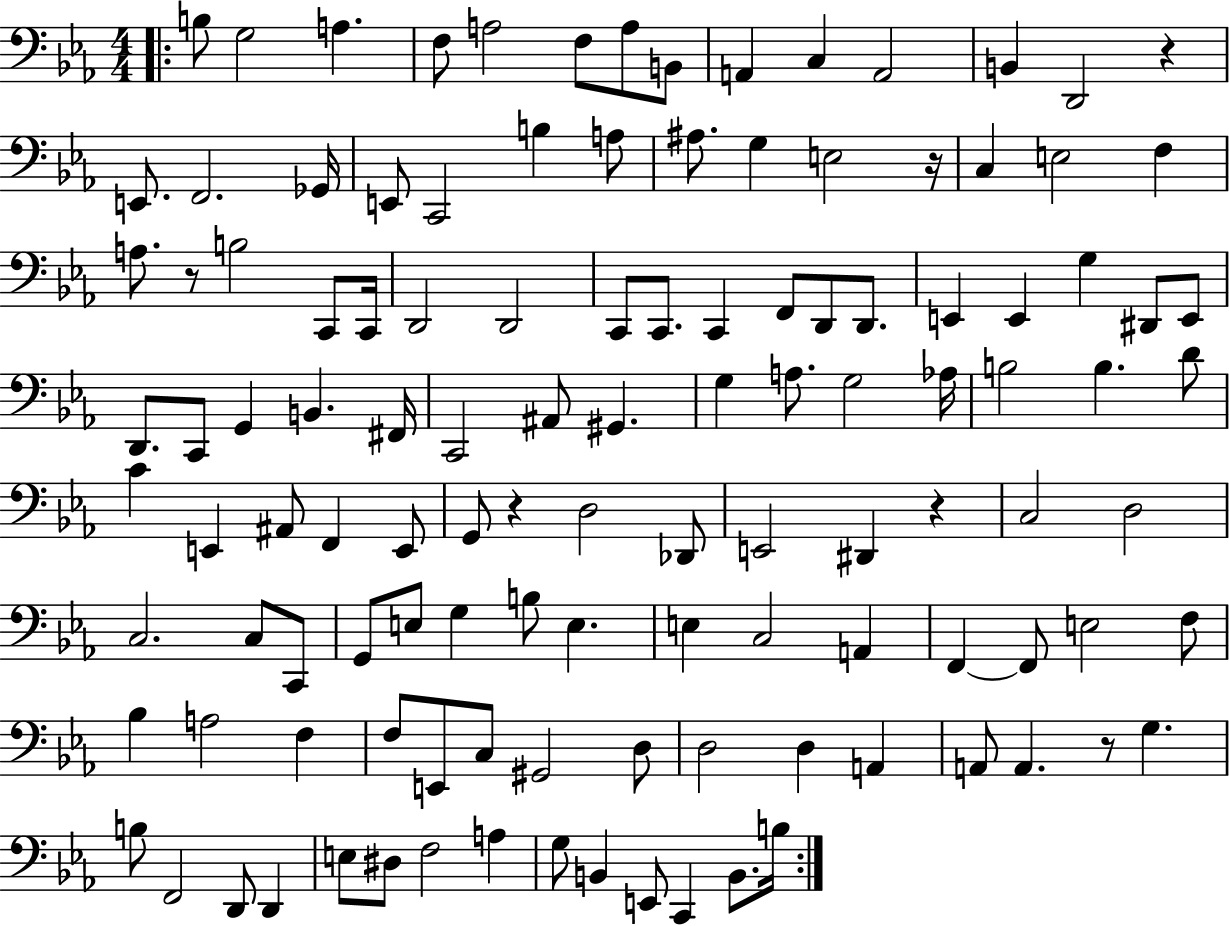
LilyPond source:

{
  \clef bass
  \numericTimeSignature
  \time 4/4
  \key ees \major
  \repeat volta 2 { \bar ".|:" b8 g2 a4. | f8 a2 f8 a8 b,8 | a,4 c4 a,2 | b,4 d,2 r4 | \break e,8. f,2. ges,16 | e,8 c,2 b4 a8 | ais8. g4 e2 r16 | c4 e2 f4 | \break a8. r8 b2 c,8 c,16 | d,2 d,2 | c,8 c,8. c,4 f,8 d,8 d,8. | e,4 e,4 g4 dis,8 e,8 | \break d,8. c,8 g,4 b,4. fis,16 | c,2 ais,8 gis,4. | g4 a8. g2 aes16 | b2 b4. d'8 | \break c'4 e,4 ais,8 f,4 e,8 | g,8 r4 d2 des,8 | e,2 dis,4 r4 | c2 d2 | \break c2. c8 c,8 | g,8 e8 g4 b8 e4. | e4 c2 a,4 | f,4~ f,8 e2 f8 | \break bes4 a2 f4 | f8 e,8 c8 gis,2 d8 | d2 d4 a,4 | a,8 a,4. r8 g4. | \break b8 f,2 d,8 d,4 | e8 dis8 f2 a4 | g8 b,4 e,8 c,4 b,8. b16 | }
}